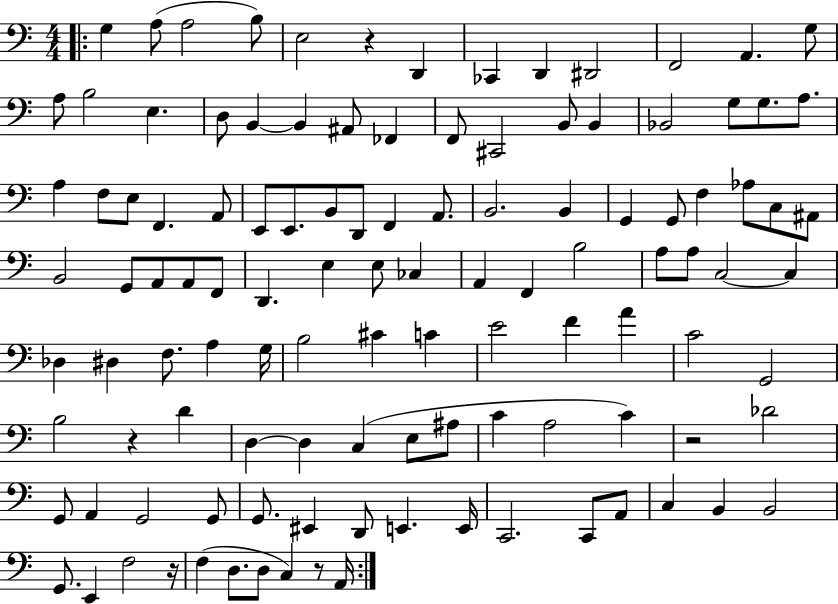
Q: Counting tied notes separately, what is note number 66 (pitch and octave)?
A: F3